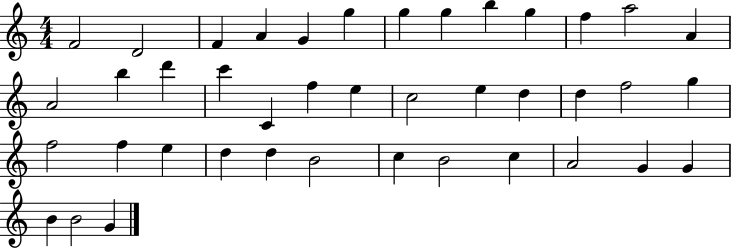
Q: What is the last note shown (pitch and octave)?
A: G4